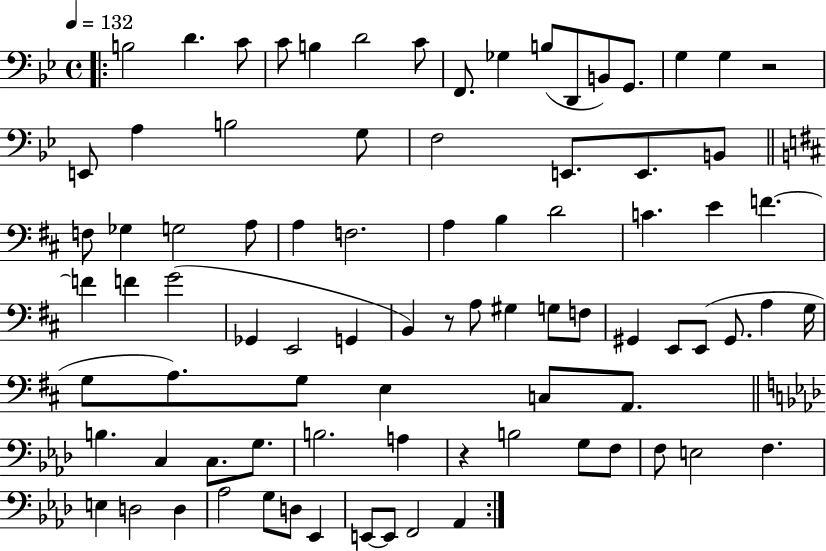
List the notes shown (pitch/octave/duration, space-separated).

B3/h D4/q. C4/e C4/e B3/q D4/h C4/e F2/e. Gb3/q B3/e D2/e B2/e G2/e. G3/q G3/q R/h E2/e A3/q B3/h G3/e F3/h E2/e. E2/e. B2/e F3/e Gb3/q G3/h A3/e A3/q F3/h. A3/q B3/q D4/h C4/q. E4/q F4/q. F4/q F4/q G4/h Gb2/q E2/h G2/q B2/q R/e A3/e G#3/q G3/e F3/e G#2/q E2/e E2/e G#2/e. A3/q G3/s G3/e A3/e. G3/e E3/q C3/e A2/e. B3/q. C3/q C3/e. G3/e. B3/h. A3/q R/q B3/h G3/e F3/e F3/e E3/h F3/q. E3/q D3/h D3/q Ab3/h G3/e D3/e Eb2/q E2/e E2/e F2/h Ab2/q